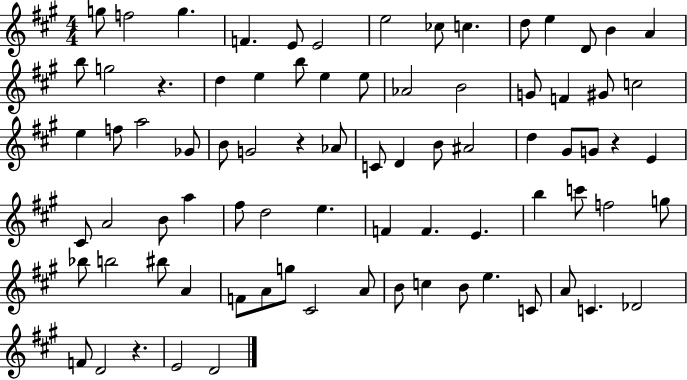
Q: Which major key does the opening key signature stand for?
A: A major